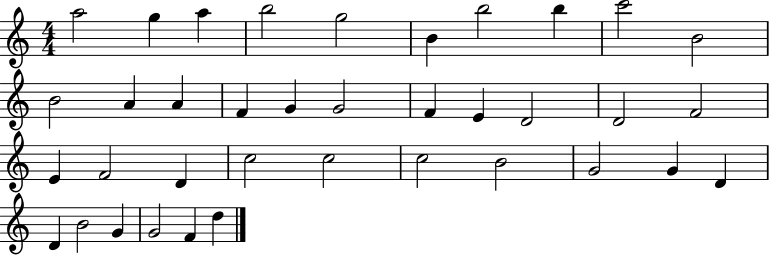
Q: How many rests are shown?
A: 0